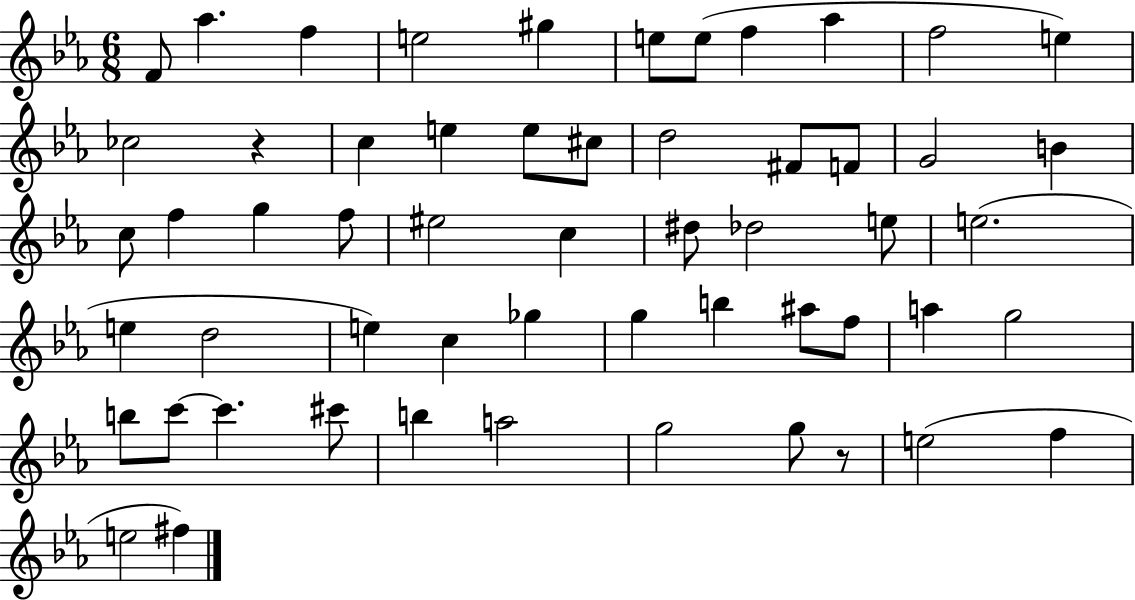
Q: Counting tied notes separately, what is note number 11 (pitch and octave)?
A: E5